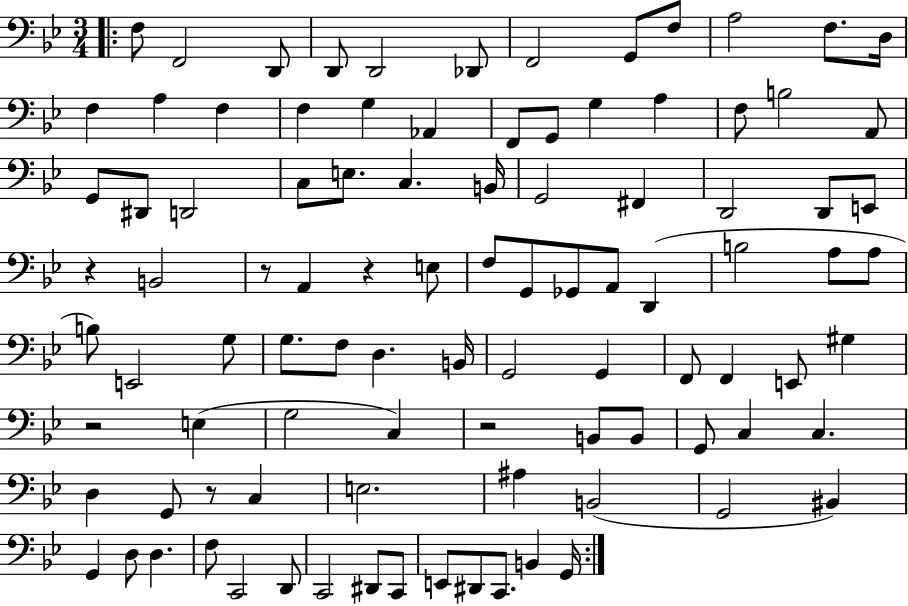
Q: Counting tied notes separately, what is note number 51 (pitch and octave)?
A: G3